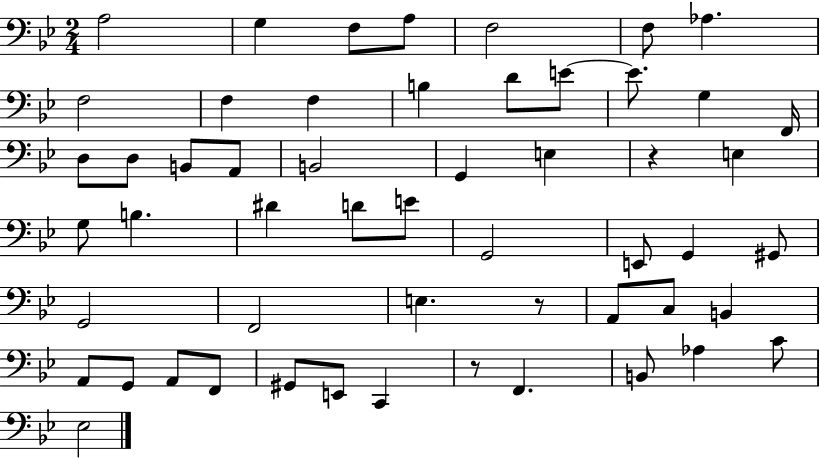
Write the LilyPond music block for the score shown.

{
  \clef bass
  \numericTimeSignature
  \time 2/4
  \key bes \major
  a2 | g4 f8 a8 | f2 | f8 aes4. | \break f2 | f4 f4 | b4 d'8 e'8~ | e'8. g4 f,16 | \break d8 d8 b,8 a,8 | b,2 | g,4 e4 | r4 e4 | \break g8 b4. | dis'4 d'8 e'8 | g,2 | e,8 g,4 gis,8 | \break g,2 | f,2 | e4. r8 | a,8 c8 b,4 | \break a,8 g,8 a,8 f,8 | gis,8 e,8 c,4 | r8 f,4. | b,8 aes4 c'8 | \break ees2 | \bar "|."
}